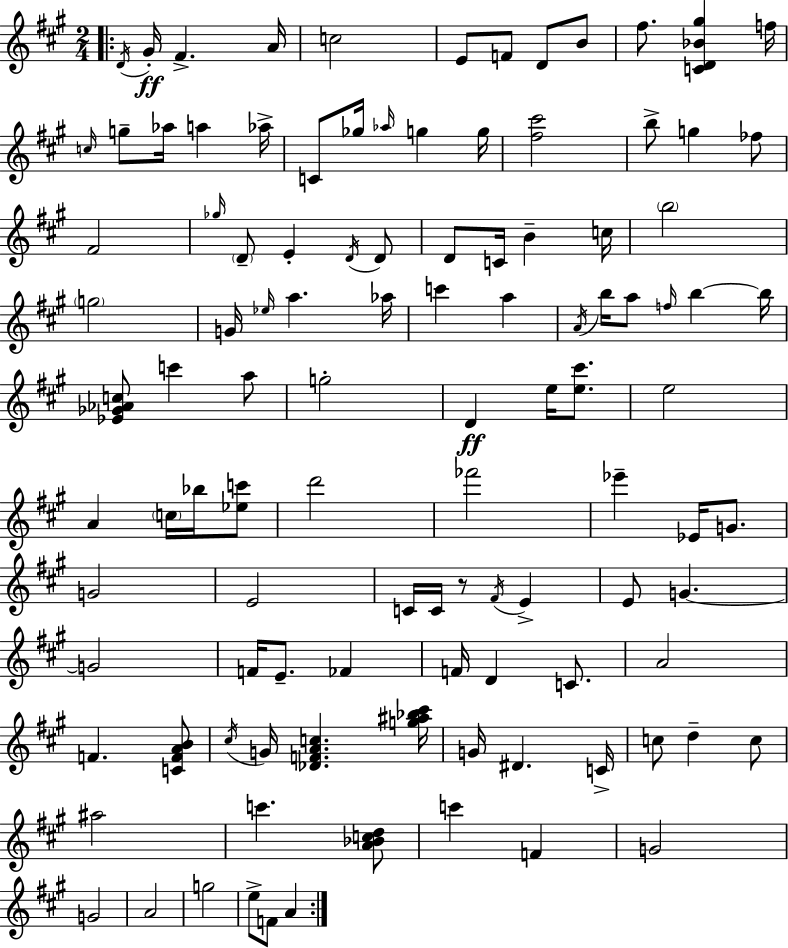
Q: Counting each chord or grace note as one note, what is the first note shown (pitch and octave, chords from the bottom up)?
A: D4